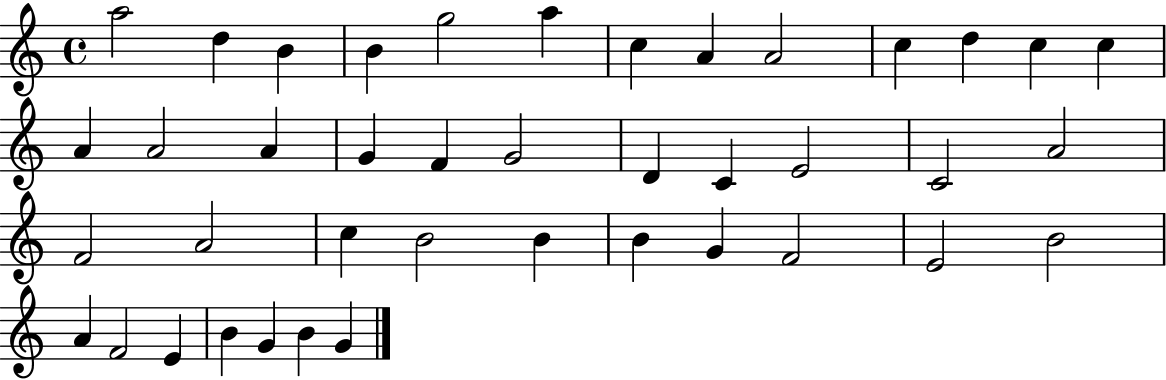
{
  \clef treble
  \time 4/4
  \defaultTimeSignature
  \key c \major
  a''2 d''4 b'4 | b'4 g''2 a''4 | c''4 a'4 a'2 | c''4 d''4 c''4 c''4 | \break a'4 a'2 a'4 | g'4 f'4 g'2 | d'4 c'4 e'2 | c'2 a'2 | \break f'2 a'2 | c''4 b'2 b'4 | b'4 g'4 f'2 | e'2 b'2 | \break a'4 f'2 e'4 | b'4 g'4 b'4 g'4 | \bar "|."
}